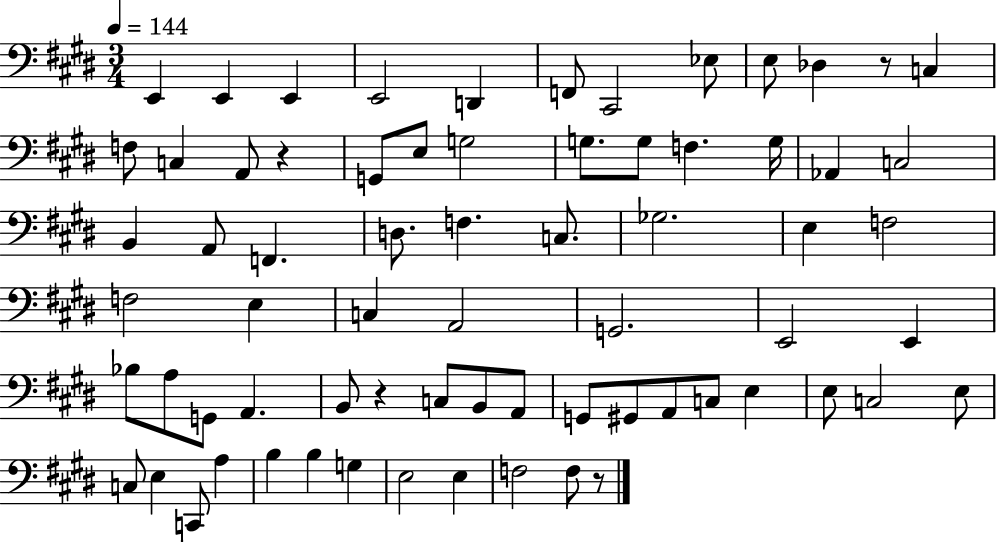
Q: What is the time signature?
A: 3/4